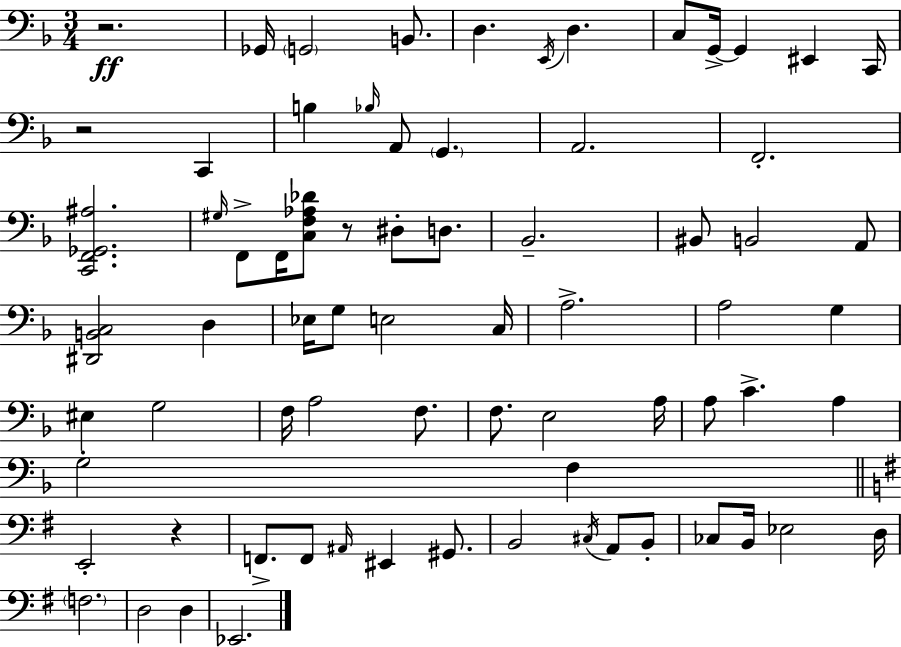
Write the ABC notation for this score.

X:1
T:
M:3/4
L:1/8
K:F clef=bass
!ff!z6 | _G,,/2 =G,,4 =B,,3/2 | D,3 {/E,,/2} D,3 | C, !accent!G,,/2- G,,2 ^E,,2 C,,/2 |
z4 C,,2 | =B,2 {_B,/2} A,, G,,3 | A,,6 | .F,,6 |
[C,,F,,_G,,^A,]6 | {^G,/2} !accent!F,, F,,/2 [C,F,_A,_D] z .^D, =D,3/2 | !tenuto!B,,6 | ^B,, =B,,4 A,, |
[^D,,=B,,C,]4 =D,2 | _E,/2 G, =E,4 C,/2 | !accent!A,6 | A,4 G,2 |
^E,2 G,4 | F,/2 A,4 F,3/2 | F,3/2 E,4 A,/2 | A, !accent!C3 A,2 |
.G,4 F,2 ||
K:G clef=bass
.E,,4 z2 | !accent!=F,,3/2 =F,, {^A,,/2} ^E,,2 ^G,,3/2 | B,,4 {/^C,/2} A,, .B,, | _C, B,,/2 _E,4 D,/2 |
=F,6 | D,4 D,2 | _E,,6 |]